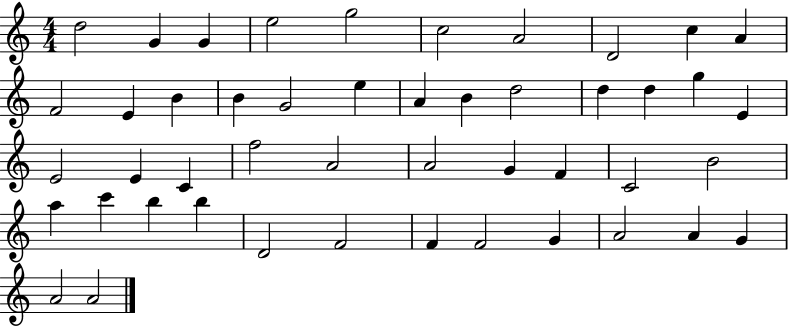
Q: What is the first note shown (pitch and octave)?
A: D5